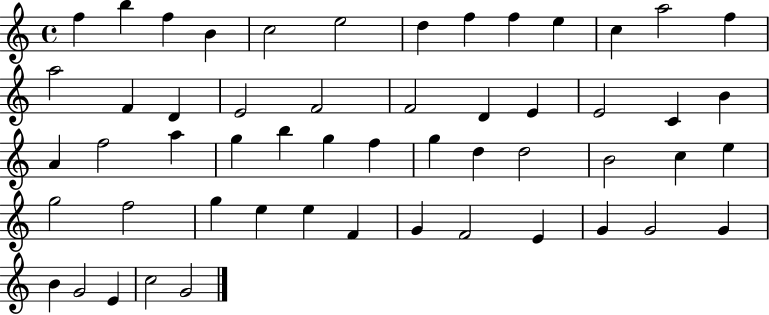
{
  \clef treble
  \time 4/4
  \defaultTimeSignature
  \key c \major
  f''4 b''4 f''4 b'4 | c''2 e''2 | d''4 f''4 f''4 e''4 | c''4 a''2 f''4 | \break a''2 f'4 d'4 | e'2 f'2 | f'2 d'4 e'4 | e'2 c'4 b'4 | \break a'4 f''2 a''4 | g''4 b''4 g''4 f''4 | g''4 d''4 d''2 | b'2 c''4 e''4 | \break g''2 f''2 | g''4 e''4 e''4 f'4 | g'4 f'2 e'4 | g'4 g'2 g'4 | \break b'4 g'2 e'4 | c''2 g'2 | \bar "|."
}